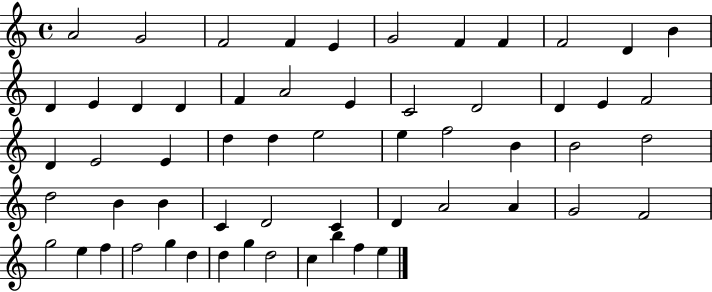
A4/h G4/h F4/h F4/q E4/q G4/h F4/q F4/q F4/h D4/q B4/q D4/q E4/q D4/q D4/q F4/q A4/h E4/q C4/h D4/h D4/q E4/q F4/h D4/q E4/h E4/q D5/q D5/q E5/h E5/q F5/h B4/q B4/h D5/h D5/h B4/q B4/q C4/q D4/h C4/q D4/q A4/h A4/q G4/h F4/h G5/h E5/q F5/q F5/h G5/q D5/q D5/q G5/q D5/h C5/q B5/q F5/q E5/q